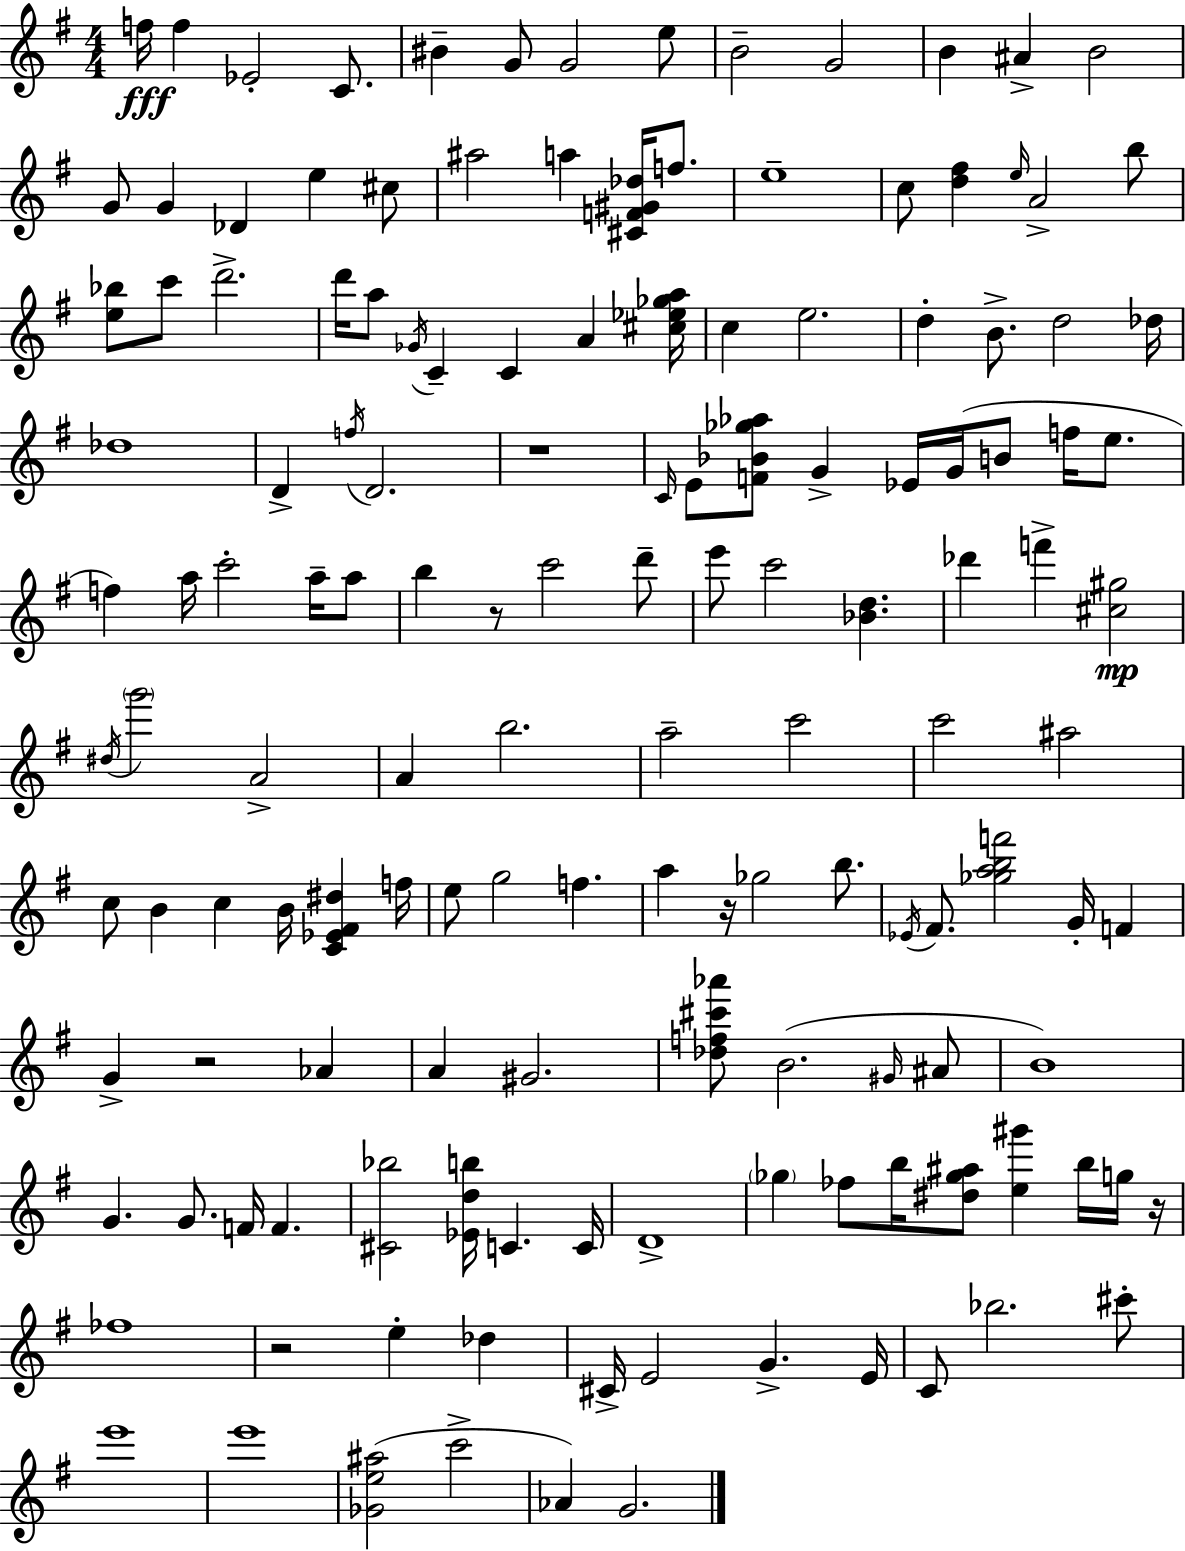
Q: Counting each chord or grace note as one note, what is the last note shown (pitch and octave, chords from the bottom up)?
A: G4